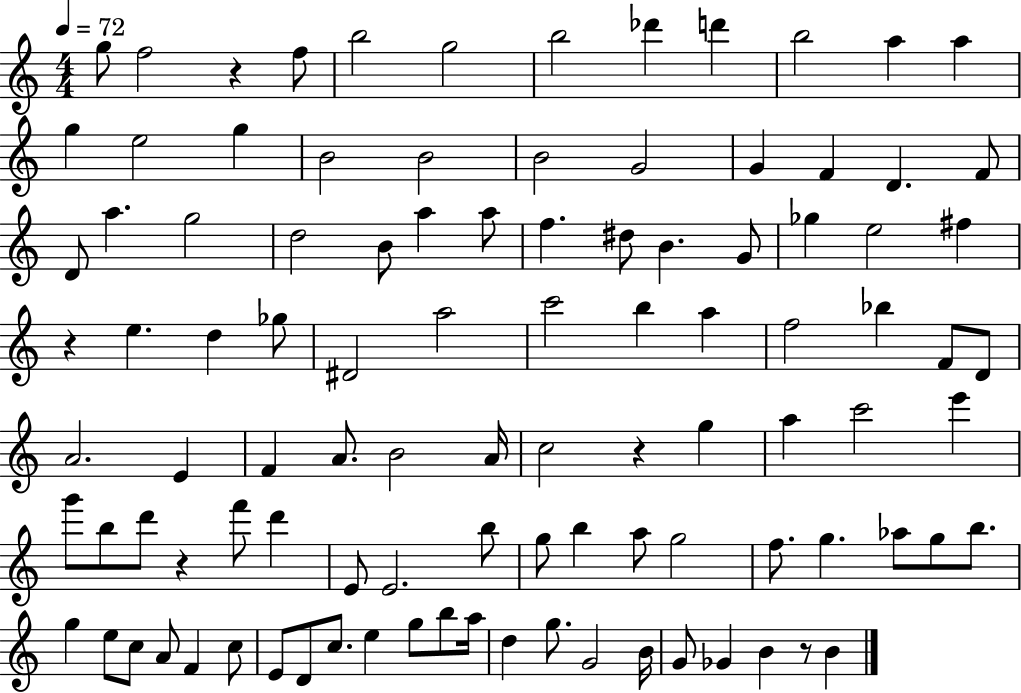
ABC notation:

X:1
T:
M:4/4
L:1/8
Q:1/4=72
K:C
g f4 z2 f | b4 g4 | b4 _d'2 =d'2 | b4 a2 a2 |
g2 e4 g2 | B4 B4 | B4 G4 | G2 F2 D3 F |
D a3 g4 | d4 B a2 a | f3 ^d B3 G | _g2 e4 ^f2 |
z2 e3 d2 _g | ^D4 a4 | c'4 b2 a2 | f4 _b2 F D |
A6 E2 | F2 A3/2 B4 A/2 | c4 z2 g2 | a2 c'4 e'2 |
g' b d' z2 f' d'2 | E E6 b | g b2 a g4 | f3/2 g3 _a g b3/2 |
g2 e c A F2 c | E D c3/2 e2 g b a/2 | d2 g3/2 G4 B/2 | G _G2 B2 z B2 |]